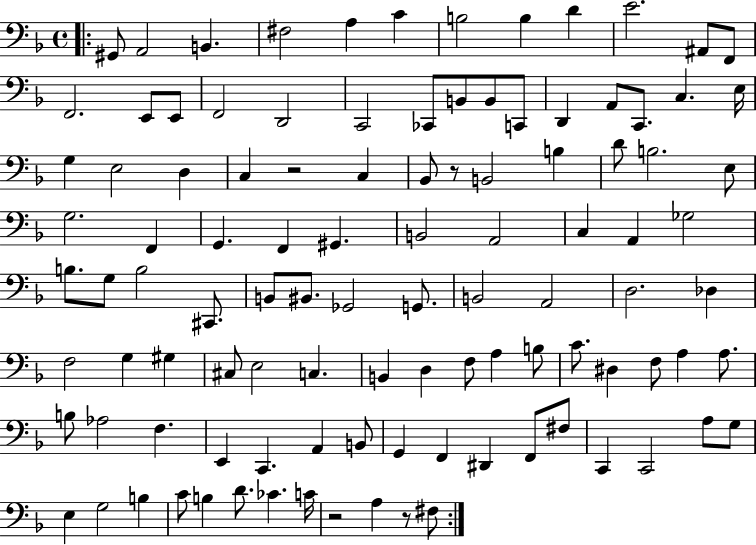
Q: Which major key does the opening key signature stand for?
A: F major